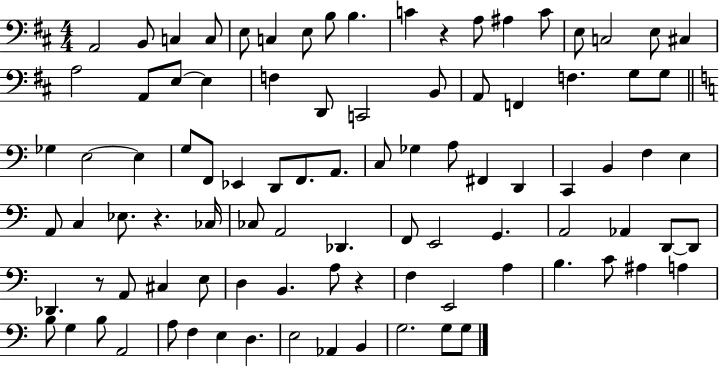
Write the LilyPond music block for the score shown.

{
  \clef bass
  \numericTimeSignature
  \time 4/4
  \key d \major
  a,2 b,8 c4 c8 | e8 c4 e8 b8 b4. | c'4 r4 a8 ais4 c'8 | e8 c2 e8 cis4 | \break a2 a,8 e8~ e4 | f4 d,8 c,2 b,8 | a,8 f,4 f4. g8 g8 | \bar "||" \break \key c \major ges4 e2~ e4 | g8 f,8 ees,4 d,8 f,8. a,8. | c8 ges4 a8 fis,4 d,4 | c,4 b,4 f4 e4 | \break a,8 c4 ees8. r4. ces16 | ces8 a,2 des,4. | f,8 e,2 g,4. | a,2 aes,4 d,8~ d,8 | \break des,4. r8 a,8 cis4 e8 | d4 b,4. a8 r4 | f4 e,2 a4 | b4. c'8 ais4 a4 | \break b8 g4 b8 a,2 | a8 f4 e4 d4. | e2 aes,4 b,4 | g2. g8 g8 | \break \bar "|."
}